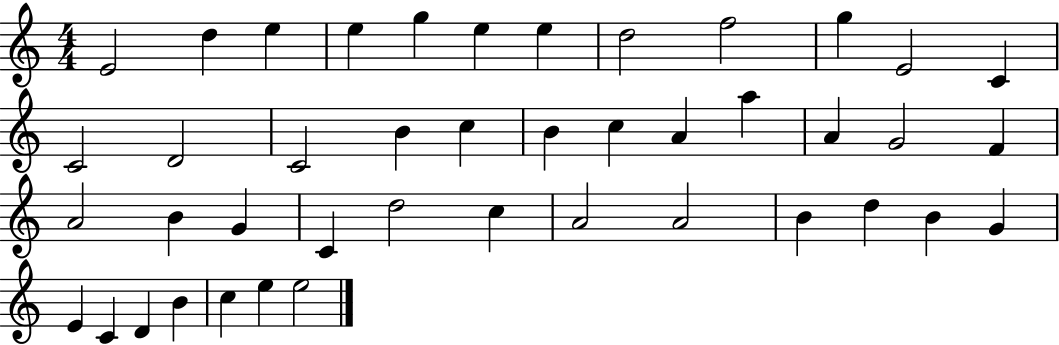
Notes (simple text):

E4/h D5/q E5/q E5/q G5/q E5/q E5/q D5/h F5/h G5/q E4/h C4/q C4/h D4/h C4/h B4/q C5/q B4/q C5/q A4/q A5/q A4/q G4/h F4/q A4/h B4/q G4/q C4/q D5/h C5/q A4/h A4/h B4/q D5/q B4/q G4/q E4/q C4/q D4/q B4/q C5/q E5/q E5/h